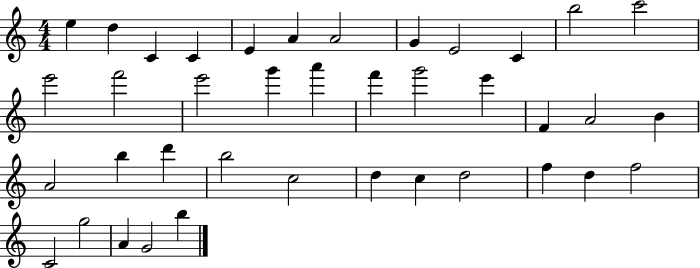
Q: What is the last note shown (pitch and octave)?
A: B5